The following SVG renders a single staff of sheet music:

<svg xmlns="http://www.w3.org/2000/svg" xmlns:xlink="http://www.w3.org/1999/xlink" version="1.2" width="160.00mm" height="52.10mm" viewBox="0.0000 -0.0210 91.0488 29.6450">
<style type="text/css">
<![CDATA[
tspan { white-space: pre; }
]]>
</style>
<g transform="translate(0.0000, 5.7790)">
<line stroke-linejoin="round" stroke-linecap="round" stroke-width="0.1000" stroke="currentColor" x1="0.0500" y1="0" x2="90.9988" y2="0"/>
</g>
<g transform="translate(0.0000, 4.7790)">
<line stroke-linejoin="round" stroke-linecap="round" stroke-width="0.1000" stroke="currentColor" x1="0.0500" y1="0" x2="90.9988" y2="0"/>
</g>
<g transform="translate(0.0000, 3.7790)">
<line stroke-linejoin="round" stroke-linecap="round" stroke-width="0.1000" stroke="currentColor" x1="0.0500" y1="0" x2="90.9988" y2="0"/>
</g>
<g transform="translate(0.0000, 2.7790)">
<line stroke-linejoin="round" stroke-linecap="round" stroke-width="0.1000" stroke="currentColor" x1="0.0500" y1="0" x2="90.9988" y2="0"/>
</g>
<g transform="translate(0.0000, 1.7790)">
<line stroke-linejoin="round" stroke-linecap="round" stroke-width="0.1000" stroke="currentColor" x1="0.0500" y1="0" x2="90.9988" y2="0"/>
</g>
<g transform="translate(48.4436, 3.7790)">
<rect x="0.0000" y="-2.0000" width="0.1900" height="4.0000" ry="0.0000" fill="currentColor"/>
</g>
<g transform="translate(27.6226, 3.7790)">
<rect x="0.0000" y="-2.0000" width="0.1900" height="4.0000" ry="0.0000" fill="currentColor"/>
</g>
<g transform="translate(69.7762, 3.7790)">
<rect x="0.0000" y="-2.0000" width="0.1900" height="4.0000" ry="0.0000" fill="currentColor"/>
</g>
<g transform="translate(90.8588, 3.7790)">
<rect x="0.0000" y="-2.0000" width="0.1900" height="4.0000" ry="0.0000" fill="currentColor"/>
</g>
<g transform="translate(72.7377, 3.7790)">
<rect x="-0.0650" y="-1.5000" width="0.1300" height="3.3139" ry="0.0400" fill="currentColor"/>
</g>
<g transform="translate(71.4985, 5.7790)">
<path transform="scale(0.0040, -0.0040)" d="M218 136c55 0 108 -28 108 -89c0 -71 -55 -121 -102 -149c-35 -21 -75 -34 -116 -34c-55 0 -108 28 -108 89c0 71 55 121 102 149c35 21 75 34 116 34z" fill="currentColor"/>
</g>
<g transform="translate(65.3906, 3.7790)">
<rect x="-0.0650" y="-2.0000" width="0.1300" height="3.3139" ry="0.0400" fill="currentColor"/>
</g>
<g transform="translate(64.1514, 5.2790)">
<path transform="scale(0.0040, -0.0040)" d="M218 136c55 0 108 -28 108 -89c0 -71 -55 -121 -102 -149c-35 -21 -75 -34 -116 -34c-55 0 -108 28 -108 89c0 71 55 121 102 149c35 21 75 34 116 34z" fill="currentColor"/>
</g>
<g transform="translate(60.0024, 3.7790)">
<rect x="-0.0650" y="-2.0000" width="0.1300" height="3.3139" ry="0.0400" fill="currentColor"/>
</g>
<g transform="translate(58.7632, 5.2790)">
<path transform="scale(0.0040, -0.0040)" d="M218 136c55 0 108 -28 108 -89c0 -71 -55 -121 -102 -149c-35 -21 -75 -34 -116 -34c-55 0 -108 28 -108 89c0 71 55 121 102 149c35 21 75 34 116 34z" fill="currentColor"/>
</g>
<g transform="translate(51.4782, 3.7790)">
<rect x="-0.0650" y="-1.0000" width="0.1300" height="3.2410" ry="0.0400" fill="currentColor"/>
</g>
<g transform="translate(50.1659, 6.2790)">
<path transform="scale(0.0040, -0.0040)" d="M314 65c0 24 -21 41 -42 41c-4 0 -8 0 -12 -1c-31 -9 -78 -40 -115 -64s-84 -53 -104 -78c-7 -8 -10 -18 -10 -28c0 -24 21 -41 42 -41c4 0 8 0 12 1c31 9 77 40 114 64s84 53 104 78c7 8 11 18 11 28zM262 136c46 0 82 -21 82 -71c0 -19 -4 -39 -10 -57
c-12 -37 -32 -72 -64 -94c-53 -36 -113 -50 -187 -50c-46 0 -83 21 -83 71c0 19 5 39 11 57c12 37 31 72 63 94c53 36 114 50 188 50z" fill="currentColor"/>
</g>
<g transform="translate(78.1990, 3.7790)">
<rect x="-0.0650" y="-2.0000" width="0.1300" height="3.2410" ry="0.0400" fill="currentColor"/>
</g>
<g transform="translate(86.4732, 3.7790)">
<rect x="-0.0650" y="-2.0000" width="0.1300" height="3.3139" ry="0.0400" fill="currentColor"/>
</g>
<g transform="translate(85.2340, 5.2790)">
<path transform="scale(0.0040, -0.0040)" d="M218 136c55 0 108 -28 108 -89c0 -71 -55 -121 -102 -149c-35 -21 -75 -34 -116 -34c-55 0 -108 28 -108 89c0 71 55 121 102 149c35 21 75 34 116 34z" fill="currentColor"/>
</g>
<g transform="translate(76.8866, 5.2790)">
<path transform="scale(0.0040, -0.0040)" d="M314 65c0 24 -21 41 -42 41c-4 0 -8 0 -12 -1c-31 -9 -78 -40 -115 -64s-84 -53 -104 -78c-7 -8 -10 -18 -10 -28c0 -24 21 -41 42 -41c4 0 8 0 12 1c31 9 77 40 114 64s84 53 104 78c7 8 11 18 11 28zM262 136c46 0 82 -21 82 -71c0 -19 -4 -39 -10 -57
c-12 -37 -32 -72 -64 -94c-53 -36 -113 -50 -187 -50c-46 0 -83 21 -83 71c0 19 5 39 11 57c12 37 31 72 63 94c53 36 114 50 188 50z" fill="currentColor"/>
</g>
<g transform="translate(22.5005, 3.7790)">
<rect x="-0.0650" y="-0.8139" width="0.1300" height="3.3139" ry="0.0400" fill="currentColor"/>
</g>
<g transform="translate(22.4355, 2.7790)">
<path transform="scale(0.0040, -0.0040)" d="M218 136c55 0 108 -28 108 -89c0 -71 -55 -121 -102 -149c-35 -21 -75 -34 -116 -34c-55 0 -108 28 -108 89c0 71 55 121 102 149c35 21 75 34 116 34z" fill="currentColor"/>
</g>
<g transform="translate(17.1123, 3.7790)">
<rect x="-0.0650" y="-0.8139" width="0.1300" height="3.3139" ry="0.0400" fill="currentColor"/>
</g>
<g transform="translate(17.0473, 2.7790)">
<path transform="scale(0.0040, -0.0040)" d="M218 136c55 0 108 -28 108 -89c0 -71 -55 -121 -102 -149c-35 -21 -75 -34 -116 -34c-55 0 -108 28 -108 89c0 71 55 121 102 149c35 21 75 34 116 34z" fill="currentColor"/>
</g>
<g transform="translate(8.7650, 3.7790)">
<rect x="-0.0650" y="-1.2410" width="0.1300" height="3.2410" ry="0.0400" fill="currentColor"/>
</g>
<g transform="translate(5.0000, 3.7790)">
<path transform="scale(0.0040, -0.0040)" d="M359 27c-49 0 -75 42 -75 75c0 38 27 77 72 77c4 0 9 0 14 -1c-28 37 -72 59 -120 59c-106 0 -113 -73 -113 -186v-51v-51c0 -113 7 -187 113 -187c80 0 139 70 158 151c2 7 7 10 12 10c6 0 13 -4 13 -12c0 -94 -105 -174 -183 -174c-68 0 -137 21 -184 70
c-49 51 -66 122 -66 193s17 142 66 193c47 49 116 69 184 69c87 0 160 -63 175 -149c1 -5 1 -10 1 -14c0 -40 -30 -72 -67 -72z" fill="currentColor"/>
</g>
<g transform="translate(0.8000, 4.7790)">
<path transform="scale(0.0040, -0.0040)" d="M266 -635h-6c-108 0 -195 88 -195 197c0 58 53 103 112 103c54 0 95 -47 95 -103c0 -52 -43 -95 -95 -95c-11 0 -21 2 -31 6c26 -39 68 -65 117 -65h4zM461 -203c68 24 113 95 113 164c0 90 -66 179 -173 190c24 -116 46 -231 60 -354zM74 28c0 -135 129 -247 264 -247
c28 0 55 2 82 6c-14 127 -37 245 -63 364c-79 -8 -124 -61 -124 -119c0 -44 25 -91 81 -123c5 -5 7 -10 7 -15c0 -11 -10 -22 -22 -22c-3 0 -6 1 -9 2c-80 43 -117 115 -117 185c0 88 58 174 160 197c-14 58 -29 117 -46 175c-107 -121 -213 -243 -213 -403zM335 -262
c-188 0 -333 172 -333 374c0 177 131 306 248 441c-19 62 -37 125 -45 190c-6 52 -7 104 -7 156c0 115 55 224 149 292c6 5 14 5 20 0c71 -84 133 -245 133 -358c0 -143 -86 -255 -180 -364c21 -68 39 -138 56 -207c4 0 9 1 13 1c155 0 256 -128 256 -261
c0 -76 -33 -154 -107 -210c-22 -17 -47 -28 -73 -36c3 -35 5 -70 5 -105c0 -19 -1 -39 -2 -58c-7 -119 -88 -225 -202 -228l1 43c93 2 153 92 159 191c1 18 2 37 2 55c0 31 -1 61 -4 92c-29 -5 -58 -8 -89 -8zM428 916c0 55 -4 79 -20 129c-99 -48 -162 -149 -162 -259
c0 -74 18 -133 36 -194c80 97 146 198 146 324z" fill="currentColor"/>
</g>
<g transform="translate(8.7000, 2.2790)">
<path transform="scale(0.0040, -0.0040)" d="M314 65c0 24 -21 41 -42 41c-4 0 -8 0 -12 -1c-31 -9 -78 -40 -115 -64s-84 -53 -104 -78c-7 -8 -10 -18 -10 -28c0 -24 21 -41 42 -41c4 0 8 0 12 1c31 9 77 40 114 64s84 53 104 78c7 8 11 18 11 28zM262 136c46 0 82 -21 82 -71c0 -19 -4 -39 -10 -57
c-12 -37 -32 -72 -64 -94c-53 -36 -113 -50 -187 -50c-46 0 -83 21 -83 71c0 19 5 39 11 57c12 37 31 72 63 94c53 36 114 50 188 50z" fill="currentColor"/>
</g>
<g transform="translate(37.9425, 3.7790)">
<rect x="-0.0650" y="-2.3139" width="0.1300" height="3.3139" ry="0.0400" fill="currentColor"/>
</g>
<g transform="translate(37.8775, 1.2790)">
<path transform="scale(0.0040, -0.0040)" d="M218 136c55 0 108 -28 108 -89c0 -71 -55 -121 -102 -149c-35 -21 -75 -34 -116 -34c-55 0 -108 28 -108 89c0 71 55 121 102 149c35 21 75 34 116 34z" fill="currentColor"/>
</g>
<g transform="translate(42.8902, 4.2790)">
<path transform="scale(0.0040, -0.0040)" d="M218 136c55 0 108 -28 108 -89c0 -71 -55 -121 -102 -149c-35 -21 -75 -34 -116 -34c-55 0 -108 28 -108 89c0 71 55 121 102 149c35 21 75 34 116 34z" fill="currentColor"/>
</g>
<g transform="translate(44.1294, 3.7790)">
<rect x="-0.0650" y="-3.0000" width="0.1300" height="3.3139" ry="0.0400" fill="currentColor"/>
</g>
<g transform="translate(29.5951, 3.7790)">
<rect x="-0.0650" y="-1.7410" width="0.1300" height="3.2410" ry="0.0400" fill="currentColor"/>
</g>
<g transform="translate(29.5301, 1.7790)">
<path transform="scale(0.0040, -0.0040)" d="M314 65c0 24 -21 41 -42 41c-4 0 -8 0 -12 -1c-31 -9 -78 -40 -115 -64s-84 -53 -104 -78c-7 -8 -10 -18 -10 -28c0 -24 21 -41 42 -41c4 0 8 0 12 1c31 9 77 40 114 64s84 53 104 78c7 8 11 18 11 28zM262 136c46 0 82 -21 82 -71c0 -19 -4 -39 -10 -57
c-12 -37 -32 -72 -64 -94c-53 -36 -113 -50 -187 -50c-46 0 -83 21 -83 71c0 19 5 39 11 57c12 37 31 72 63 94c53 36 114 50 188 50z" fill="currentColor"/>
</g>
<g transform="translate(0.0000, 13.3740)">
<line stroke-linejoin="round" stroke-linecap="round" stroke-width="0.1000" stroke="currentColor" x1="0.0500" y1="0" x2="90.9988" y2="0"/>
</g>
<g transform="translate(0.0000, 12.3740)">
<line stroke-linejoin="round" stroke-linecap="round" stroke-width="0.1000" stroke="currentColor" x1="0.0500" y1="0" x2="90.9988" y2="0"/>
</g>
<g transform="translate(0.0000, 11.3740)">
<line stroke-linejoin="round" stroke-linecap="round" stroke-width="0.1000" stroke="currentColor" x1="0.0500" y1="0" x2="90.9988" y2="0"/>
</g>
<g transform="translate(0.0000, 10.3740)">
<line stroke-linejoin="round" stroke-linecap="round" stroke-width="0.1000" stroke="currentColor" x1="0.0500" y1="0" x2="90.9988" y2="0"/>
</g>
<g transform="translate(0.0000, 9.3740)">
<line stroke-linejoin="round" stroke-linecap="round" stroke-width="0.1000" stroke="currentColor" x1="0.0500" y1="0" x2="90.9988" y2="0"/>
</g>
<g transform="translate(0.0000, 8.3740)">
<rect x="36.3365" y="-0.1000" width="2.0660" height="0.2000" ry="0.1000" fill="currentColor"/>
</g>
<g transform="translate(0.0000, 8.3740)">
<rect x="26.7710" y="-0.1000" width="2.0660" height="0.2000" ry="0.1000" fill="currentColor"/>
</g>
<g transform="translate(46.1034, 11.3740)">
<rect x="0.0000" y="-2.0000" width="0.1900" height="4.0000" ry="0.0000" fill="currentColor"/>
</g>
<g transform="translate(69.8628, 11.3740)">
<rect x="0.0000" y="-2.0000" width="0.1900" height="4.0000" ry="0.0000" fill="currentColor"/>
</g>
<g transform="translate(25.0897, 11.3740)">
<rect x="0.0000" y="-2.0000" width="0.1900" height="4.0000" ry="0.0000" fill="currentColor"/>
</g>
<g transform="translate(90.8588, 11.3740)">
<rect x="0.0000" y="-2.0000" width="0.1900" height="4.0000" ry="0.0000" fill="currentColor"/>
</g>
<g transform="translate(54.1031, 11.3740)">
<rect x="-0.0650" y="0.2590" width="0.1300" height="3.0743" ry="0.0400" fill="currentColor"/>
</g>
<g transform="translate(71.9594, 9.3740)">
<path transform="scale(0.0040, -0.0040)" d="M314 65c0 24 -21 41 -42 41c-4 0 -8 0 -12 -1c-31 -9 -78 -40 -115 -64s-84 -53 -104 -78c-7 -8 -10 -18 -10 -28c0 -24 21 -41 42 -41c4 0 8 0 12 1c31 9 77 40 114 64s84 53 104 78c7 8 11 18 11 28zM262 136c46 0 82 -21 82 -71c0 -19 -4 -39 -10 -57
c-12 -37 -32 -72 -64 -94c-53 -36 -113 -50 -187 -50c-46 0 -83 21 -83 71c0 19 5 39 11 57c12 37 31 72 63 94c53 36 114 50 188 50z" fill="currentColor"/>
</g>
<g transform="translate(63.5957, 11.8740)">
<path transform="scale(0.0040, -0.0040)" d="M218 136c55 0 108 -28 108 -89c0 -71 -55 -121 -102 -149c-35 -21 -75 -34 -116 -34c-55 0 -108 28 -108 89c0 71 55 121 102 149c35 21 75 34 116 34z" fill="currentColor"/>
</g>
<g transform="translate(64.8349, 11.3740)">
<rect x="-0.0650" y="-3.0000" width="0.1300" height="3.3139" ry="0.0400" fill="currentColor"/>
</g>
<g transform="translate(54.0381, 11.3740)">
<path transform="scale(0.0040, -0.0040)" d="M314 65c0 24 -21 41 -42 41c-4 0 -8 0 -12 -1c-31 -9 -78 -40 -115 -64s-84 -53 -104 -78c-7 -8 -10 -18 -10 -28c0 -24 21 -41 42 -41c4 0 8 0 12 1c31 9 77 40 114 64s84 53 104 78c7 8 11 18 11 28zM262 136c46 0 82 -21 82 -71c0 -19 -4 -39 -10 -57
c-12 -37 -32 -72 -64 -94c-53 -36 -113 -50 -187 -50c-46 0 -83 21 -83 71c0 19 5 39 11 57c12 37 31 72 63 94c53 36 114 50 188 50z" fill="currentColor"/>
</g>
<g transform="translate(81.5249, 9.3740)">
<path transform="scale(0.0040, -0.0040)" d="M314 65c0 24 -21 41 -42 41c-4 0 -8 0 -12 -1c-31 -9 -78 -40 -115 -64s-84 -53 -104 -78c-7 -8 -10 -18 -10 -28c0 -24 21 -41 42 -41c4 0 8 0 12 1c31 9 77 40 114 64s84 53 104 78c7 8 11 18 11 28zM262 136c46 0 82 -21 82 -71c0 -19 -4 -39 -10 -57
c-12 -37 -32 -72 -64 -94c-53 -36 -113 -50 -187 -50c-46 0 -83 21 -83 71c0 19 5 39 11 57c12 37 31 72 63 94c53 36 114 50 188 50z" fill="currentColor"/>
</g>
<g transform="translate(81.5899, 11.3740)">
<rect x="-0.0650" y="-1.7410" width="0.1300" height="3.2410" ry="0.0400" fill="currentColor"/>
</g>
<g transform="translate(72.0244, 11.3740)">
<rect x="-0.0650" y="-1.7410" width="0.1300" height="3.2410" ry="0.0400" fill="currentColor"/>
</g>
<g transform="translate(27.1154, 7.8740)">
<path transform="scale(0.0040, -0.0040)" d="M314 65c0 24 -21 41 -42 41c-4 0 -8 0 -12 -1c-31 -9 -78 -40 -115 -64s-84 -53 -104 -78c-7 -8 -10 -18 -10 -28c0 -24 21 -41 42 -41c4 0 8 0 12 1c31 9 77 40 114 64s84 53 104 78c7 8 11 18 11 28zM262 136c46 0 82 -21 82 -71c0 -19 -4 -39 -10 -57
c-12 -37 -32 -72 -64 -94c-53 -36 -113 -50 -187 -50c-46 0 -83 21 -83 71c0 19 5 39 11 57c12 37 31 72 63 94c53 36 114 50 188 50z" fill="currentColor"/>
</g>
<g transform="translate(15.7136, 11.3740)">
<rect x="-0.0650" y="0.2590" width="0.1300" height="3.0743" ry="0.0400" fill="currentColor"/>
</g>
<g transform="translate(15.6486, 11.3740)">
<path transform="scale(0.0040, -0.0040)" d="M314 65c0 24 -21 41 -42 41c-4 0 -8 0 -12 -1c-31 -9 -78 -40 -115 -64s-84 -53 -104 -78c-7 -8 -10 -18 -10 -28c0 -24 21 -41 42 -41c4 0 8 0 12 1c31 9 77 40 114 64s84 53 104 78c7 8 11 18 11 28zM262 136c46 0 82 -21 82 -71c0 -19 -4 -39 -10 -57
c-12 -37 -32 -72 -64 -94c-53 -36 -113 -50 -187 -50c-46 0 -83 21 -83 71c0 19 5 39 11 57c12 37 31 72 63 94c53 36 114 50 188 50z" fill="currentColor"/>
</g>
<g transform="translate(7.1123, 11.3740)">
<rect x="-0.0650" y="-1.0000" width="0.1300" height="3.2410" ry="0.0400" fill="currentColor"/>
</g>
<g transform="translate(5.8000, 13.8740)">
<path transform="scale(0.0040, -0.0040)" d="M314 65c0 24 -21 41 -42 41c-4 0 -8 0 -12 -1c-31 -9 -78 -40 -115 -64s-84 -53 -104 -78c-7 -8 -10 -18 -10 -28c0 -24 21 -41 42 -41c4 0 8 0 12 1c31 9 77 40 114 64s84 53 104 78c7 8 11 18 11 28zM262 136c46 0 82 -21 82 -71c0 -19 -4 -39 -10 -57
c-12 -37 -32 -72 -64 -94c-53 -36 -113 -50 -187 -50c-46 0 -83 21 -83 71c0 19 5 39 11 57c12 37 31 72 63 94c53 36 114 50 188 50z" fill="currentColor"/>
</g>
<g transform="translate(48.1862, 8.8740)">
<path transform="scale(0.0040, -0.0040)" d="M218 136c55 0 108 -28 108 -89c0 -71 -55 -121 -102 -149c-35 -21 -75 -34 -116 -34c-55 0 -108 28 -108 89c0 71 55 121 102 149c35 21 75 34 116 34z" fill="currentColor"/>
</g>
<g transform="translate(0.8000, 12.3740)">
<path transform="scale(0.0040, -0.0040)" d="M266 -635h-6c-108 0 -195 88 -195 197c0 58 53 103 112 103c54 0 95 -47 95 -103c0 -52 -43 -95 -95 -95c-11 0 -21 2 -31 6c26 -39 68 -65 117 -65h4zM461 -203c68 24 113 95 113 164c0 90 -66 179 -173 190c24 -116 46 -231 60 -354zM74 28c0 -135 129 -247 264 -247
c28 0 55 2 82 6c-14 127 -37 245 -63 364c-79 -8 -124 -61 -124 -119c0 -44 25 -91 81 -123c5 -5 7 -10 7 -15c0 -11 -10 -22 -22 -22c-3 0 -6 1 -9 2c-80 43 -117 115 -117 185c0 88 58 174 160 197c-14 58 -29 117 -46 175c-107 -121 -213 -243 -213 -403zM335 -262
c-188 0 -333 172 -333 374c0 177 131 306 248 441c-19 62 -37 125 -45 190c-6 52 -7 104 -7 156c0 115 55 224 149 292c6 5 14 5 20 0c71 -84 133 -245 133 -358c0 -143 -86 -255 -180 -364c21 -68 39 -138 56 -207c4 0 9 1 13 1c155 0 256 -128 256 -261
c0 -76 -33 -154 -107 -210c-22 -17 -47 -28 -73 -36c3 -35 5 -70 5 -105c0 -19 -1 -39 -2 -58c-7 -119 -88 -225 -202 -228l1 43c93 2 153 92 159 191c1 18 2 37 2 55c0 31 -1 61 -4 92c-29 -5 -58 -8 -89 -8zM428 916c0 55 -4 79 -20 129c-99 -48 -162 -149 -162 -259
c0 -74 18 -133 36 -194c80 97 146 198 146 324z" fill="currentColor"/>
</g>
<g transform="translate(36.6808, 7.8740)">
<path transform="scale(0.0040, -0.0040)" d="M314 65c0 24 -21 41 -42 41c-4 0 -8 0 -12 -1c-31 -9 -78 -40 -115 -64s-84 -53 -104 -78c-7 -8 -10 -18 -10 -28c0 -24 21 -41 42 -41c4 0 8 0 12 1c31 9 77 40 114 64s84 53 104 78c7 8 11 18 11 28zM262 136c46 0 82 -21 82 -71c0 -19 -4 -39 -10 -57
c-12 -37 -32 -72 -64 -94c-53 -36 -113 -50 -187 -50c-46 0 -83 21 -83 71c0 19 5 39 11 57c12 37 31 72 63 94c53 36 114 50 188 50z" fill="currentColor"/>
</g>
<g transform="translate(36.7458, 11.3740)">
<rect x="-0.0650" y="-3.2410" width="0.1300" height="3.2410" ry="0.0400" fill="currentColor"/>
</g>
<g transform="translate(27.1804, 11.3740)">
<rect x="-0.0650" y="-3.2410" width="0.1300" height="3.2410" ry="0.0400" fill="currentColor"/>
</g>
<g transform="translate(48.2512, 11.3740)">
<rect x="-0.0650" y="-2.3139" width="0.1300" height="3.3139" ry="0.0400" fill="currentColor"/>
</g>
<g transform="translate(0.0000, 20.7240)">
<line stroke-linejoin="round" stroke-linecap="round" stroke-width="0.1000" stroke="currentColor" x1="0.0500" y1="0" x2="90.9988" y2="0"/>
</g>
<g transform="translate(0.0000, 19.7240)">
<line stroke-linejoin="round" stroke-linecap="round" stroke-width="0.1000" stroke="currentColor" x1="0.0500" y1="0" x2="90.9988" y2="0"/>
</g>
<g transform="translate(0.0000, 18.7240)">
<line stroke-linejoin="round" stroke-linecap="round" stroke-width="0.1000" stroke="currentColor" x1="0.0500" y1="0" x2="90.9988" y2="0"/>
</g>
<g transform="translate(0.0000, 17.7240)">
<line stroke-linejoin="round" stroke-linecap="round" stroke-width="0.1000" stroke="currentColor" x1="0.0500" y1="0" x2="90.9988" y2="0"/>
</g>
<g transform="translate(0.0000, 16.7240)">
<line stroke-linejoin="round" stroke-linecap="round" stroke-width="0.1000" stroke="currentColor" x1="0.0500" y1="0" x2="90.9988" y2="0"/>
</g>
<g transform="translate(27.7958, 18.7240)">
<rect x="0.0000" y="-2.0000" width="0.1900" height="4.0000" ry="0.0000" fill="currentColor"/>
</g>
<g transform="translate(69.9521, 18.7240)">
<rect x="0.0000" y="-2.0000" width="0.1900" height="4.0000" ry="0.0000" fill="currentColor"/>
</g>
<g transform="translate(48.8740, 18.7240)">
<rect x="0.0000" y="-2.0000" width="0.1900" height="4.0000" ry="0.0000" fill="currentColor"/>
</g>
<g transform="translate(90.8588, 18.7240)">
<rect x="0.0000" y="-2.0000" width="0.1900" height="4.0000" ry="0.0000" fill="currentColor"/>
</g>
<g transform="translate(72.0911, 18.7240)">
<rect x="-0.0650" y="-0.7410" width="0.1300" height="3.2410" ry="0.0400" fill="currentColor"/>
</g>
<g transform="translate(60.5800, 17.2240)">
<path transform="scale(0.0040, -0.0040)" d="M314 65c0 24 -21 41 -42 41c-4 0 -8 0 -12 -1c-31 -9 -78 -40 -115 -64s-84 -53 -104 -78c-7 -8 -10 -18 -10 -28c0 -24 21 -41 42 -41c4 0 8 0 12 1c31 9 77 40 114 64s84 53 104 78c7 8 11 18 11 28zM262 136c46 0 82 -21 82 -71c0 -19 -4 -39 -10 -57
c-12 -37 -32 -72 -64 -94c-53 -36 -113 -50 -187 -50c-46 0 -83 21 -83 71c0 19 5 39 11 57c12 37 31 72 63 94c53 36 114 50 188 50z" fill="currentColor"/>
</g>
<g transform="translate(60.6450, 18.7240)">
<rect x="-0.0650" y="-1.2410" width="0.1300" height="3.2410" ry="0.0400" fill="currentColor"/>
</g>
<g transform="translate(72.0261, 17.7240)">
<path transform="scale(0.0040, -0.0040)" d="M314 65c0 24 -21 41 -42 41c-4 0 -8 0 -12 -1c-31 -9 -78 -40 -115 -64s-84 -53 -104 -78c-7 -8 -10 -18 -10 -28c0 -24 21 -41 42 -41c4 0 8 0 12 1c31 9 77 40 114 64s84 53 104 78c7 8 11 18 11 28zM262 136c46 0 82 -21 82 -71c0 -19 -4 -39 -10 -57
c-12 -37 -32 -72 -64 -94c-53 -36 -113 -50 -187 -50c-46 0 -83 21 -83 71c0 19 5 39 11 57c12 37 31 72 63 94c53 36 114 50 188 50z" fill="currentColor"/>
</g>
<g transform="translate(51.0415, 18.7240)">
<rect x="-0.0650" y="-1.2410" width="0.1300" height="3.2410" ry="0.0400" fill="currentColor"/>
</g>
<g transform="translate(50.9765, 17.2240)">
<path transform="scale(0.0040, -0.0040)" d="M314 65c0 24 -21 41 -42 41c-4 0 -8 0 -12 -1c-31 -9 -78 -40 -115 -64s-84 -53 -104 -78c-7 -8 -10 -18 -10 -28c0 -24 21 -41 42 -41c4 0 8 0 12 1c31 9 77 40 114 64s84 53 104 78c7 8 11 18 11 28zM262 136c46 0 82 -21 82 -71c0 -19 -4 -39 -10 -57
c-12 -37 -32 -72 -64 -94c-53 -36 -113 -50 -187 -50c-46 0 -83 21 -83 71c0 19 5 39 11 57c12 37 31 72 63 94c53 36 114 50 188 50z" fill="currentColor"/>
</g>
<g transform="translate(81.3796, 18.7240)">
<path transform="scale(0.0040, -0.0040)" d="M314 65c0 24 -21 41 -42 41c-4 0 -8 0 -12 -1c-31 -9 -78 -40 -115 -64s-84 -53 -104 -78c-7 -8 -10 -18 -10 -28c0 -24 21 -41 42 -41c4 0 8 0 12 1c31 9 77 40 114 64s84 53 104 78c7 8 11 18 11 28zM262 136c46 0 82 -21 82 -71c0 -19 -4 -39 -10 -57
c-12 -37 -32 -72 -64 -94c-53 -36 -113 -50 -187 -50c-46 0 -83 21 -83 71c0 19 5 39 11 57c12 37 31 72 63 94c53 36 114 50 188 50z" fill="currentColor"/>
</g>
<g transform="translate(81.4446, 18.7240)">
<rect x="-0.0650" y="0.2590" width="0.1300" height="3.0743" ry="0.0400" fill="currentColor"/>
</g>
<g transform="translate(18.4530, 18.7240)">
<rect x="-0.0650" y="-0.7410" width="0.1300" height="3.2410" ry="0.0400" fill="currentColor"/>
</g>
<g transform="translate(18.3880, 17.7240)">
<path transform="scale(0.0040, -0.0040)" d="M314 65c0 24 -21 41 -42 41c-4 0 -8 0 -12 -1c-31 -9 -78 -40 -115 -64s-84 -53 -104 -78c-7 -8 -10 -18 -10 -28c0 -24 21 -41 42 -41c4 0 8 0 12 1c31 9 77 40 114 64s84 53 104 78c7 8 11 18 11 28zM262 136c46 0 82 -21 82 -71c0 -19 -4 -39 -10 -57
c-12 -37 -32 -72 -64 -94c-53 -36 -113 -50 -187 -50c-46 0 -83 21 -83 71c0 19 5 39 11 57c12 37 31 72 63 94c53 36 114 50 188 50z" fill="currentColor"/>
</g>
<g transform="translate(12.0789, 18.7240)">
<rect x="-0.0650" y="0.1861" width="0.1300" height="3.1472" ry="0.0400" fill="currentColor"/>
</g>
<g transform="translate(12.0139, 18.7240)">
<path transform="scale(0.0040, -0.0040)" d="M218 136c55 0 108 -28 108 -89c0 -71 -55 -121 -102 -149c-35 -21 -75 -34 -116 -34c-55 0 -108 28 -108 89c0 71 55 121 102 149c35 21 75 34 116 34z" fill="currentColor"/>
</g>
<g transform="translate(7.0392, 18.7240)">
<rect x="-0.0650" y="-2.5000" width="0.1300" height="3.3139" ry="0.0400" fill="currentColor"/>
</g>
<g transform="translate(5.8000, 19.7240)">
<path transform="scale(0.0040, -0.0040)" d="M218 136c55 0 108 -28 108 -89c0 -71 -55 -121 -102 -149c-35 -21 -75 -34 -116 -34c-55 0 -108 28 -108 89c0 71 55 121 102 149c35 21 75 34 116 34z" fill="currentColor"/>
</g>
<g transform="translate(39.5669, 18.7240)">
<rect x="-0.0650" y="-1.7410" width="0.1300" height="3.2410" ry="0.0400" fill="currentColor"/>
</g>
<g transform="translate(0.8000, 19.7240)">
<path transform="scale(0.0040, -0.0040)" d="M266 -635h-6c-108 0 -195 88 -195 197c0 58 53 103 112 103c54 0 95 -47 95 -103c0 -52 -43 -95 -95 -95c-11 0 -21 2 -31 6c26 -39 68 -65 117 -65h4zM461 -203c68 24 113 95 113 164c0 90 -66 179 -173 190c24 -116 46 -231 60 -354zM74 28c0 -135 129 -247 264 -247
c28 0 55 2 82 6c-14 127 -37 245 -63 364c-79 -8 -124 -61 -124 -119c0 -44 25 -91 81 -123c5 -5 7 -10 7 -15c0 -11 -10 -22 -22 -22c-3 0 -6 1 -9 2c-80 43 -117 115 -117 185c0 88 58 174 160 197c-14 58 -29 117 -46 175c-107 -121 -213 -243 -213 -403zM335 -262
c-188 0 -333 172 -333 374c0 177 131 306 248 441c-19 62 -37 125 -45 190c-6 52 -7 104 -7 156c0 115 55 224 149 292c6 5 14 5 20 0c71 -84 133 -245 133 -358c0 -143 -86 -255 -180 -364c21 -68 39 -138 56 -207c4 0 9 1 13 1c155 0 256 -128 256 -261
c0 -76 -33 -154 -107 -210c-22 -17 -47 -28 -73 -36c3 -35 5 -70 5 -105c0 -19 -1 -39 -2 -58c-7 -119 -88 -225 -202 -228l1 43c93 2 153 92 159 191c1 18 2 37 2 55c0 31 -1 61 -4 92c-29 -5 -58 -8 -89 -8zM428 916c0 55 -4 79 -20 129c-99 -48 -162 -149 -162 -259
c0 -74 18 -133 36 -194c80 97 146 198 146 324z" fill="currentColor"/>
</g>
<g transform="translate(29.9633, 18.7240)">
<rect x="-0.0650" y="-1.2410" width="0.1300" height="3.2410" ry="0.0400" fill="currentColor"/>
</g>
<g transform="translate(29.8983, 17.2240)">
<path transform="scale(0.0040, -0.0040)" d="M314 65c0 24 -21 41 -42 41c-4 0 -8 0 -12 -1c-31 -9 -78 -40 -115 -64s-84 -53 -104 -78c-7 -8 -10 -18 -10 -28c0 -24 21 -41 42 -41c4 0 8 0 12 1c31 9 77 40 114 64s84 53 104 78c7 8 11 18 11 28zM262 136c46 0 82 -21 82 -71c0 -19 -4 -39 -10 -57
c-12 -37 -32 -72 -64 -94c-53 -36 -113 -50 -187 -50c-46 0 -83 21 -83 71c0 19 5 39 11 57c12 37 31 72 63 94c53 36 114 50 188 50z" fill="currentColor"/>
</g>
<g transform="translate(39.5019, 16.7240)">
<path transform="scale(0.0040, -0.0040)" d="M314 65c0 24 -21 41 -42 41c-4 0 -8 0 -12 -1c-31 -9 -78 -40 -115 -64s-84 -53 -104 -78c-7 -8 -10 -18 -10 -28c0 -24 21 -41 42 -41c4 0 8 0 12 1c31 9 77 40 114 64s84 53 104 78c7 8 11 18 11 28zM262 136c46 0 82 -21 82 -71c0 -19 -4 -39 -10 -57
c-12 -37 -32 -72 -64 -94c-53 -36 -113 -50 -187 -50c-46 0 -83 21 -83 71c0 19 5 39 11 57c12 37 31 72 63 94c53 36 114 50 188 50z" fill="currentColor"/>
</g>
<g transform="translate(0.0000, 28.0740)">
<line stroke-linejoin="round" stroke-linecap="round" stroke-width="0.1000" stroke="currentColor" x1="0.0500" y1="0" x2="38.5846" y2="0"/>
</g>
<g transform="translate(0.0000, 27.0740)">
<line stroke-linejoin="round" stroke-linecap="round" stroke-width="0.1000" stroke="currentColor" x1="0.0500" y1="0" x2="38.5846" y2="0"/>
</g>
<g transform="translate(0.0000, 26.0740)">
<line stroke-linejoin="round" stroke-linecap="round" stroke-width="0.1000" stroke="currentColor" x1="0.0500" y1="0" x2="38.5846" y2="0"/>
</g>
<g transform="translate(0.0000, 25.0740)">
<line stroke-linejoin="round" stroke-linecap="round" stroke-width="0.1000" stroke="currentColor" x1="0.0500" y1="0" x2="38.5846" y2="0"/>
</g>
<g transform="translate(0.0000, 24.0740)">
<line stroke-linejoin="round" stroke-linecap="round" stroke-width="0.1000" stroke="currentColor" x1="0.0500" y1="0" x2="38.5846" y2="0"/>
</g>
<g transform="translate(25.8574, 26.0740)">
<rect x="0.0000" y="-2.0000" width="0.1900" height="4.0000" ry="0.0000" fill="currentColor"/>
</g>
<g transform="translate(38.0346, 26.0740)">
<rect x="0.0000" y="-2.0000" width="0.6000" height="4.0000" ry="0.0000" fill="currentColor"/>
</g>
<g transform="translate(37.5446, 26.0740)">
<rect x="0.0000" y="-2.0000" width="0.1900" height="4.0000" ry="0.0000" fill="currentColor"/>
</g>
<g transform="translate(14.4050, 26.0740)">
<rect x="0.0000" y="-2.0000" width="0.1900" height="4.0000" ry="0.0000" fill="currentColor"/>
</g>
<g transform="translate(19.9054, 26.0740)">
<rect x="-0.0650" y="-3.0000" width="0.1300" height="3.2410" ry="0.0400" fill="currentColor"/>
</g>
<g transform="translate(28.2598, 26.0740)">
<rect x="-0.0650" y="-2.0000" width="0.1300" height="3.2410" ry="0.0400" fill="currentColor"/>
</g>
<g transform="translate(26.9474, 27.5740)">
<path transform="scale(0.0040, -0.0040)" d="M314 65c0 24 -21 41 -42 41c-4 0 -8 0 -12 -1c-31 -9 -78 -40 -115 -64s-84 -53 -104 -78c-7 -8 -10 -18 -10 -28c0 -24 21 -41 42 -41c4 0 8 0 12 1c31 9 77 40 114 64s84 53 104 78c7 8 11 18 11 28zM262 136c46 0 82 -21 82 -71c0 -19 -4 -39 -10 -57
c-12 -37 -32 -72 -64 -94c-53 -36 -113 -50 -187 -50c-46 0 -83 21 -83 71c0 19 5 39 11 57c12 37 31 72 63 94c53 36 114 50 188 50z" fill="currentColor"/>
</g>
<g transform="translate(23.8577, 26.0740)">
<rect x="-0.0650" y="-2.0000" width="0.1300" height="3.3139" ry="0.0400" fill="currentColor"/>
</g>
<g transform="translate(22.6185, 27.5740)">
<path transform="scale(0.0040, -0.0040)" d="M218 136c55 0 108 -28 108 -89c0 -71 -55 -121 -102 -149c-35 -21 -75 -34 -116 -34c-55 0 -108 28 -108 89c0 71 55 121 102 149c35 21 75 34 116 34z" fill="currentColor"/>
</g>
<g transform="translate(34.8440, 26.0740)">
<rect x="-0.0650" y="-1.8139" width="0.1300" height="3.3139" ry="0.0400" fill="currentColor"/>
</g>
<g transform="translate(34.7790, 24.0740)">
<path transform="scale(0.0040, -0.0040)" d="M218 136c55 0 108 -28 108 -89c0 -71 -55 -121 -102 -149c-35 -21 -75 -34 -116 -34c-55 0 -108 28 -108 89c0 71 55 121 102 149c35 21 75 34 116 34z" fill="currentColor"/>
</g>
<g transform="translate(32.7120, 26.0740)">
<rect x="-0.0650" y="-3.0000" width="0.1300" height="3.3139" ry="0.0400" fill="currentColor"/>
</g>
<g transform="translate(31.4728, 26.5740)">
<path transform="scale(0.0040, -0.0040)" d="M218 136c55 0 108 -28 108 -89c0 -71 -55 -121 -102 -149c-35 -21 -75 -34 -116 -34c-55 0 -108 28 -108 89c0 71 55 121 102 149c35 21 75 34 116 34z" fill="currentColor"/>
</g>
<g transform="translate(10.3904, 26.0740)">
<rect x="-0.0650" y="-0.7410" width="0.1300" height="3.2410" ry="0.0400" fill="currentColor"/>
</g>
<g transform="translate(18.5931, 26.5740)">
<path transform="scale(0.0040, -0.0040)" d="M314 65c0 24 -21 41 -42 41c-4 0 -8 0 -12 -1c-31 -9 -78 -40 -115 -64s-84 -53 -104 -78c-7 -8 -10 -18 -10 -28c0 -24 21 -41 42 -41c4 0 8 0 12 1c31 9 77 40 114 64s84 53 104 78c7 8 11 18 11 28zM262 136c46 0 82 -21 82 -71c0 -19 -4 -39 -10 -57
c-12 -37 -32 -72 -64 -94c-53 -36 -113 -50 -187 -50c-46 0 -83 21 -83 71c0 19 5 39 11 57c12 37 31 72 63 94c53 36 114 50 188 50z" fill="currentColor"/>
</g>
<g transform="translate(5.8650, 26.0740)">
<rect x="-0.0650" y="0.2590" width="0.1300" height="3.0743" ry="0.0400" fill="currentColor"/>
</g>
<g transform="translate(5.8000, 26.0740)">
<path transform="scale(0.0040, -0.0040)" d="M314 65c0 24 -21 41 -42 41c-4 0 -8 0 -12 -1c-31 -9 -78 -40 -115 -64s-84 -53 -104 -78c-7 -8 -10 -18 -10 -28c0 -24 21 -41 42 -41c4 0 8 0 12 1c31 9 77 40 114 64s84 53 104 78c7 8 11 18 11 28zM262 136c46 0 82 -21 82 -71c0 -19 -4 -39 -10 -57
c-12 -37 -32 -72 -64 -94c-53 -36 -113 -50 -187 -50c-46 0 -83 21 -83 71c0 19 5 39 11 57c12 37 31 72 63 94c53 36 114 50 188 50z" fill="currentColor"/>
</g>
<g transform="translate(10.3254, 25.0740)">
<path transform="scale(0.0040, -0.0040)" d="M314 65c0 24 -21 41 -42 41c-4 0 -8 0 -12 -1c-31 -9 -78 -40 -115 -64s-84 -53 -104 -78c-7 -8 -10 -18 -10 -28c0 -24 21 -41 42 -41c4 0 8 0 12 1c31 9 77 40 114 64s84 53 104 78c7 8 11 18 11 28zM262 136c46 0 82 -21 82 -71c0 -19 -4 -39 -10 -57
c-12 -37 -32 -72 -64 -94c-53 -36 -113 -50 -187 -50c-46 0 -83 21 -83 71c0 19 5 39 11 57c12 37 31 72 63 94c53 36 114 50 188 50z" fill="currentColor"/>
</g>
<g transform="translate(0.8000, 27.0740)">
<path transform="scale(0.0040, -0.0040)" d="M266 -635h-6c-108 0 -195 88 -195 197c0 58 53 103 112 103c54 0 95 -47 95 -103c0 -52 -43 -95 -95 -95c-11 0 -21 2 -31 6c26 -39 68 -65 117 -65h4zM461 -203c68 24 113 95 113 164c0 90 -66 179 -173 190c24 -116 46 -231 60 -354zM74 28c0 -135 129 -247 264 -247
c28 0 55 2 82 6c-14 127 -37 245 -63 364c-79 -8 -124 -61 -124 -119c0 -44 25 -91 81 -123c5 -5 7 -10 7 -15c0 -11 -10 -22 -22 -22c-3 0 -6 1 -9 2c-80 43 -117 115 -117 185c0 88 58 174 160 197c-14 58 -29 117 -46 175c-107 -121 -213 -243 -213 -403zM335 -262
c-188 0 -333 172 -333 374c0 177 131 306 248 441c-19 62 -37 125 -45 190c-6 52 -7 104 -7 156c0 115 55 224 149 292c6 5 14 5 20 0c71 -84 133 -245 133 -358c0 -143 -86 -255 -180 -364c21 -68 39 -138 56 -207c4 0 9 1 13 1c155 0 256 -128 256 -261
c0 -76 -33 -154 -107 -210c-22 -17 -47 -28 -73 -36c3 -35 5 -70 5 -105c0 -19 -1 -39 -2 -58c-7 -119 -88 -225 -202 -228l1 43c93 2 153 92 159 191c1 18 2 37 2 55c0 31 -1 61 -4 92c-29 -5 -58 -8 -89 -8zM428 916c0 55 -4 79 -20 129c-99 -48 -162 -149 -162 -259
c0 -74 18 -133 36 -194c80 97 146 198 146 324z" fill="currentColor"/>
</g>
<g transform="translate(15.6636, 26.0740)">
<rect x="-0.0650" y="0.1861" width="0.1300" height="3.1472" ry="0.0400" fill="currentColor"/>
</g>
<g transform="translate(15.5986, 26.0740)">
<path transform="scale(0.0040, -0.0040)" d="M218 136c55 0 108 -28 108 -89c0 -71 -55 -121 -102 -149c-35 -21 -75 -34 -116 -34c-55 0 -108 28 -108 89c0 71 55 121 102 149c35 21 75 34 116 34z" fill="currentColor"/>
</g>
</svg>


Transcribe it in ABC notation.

X:1
T:
M:C
L:1/8
K:C
e4 d2 d2 | f4 g2 A2 | D4 F2 F2 | E2 F4 F2 |
D4 B4 | b4 b4 | g2 B4 A2 | f4 f4 |
G2 B2 d4 | e4 f4 | e4 e4 | d4 B4 |
B4 d4 | B2 A4 F2 | F4 A2 f2 |]